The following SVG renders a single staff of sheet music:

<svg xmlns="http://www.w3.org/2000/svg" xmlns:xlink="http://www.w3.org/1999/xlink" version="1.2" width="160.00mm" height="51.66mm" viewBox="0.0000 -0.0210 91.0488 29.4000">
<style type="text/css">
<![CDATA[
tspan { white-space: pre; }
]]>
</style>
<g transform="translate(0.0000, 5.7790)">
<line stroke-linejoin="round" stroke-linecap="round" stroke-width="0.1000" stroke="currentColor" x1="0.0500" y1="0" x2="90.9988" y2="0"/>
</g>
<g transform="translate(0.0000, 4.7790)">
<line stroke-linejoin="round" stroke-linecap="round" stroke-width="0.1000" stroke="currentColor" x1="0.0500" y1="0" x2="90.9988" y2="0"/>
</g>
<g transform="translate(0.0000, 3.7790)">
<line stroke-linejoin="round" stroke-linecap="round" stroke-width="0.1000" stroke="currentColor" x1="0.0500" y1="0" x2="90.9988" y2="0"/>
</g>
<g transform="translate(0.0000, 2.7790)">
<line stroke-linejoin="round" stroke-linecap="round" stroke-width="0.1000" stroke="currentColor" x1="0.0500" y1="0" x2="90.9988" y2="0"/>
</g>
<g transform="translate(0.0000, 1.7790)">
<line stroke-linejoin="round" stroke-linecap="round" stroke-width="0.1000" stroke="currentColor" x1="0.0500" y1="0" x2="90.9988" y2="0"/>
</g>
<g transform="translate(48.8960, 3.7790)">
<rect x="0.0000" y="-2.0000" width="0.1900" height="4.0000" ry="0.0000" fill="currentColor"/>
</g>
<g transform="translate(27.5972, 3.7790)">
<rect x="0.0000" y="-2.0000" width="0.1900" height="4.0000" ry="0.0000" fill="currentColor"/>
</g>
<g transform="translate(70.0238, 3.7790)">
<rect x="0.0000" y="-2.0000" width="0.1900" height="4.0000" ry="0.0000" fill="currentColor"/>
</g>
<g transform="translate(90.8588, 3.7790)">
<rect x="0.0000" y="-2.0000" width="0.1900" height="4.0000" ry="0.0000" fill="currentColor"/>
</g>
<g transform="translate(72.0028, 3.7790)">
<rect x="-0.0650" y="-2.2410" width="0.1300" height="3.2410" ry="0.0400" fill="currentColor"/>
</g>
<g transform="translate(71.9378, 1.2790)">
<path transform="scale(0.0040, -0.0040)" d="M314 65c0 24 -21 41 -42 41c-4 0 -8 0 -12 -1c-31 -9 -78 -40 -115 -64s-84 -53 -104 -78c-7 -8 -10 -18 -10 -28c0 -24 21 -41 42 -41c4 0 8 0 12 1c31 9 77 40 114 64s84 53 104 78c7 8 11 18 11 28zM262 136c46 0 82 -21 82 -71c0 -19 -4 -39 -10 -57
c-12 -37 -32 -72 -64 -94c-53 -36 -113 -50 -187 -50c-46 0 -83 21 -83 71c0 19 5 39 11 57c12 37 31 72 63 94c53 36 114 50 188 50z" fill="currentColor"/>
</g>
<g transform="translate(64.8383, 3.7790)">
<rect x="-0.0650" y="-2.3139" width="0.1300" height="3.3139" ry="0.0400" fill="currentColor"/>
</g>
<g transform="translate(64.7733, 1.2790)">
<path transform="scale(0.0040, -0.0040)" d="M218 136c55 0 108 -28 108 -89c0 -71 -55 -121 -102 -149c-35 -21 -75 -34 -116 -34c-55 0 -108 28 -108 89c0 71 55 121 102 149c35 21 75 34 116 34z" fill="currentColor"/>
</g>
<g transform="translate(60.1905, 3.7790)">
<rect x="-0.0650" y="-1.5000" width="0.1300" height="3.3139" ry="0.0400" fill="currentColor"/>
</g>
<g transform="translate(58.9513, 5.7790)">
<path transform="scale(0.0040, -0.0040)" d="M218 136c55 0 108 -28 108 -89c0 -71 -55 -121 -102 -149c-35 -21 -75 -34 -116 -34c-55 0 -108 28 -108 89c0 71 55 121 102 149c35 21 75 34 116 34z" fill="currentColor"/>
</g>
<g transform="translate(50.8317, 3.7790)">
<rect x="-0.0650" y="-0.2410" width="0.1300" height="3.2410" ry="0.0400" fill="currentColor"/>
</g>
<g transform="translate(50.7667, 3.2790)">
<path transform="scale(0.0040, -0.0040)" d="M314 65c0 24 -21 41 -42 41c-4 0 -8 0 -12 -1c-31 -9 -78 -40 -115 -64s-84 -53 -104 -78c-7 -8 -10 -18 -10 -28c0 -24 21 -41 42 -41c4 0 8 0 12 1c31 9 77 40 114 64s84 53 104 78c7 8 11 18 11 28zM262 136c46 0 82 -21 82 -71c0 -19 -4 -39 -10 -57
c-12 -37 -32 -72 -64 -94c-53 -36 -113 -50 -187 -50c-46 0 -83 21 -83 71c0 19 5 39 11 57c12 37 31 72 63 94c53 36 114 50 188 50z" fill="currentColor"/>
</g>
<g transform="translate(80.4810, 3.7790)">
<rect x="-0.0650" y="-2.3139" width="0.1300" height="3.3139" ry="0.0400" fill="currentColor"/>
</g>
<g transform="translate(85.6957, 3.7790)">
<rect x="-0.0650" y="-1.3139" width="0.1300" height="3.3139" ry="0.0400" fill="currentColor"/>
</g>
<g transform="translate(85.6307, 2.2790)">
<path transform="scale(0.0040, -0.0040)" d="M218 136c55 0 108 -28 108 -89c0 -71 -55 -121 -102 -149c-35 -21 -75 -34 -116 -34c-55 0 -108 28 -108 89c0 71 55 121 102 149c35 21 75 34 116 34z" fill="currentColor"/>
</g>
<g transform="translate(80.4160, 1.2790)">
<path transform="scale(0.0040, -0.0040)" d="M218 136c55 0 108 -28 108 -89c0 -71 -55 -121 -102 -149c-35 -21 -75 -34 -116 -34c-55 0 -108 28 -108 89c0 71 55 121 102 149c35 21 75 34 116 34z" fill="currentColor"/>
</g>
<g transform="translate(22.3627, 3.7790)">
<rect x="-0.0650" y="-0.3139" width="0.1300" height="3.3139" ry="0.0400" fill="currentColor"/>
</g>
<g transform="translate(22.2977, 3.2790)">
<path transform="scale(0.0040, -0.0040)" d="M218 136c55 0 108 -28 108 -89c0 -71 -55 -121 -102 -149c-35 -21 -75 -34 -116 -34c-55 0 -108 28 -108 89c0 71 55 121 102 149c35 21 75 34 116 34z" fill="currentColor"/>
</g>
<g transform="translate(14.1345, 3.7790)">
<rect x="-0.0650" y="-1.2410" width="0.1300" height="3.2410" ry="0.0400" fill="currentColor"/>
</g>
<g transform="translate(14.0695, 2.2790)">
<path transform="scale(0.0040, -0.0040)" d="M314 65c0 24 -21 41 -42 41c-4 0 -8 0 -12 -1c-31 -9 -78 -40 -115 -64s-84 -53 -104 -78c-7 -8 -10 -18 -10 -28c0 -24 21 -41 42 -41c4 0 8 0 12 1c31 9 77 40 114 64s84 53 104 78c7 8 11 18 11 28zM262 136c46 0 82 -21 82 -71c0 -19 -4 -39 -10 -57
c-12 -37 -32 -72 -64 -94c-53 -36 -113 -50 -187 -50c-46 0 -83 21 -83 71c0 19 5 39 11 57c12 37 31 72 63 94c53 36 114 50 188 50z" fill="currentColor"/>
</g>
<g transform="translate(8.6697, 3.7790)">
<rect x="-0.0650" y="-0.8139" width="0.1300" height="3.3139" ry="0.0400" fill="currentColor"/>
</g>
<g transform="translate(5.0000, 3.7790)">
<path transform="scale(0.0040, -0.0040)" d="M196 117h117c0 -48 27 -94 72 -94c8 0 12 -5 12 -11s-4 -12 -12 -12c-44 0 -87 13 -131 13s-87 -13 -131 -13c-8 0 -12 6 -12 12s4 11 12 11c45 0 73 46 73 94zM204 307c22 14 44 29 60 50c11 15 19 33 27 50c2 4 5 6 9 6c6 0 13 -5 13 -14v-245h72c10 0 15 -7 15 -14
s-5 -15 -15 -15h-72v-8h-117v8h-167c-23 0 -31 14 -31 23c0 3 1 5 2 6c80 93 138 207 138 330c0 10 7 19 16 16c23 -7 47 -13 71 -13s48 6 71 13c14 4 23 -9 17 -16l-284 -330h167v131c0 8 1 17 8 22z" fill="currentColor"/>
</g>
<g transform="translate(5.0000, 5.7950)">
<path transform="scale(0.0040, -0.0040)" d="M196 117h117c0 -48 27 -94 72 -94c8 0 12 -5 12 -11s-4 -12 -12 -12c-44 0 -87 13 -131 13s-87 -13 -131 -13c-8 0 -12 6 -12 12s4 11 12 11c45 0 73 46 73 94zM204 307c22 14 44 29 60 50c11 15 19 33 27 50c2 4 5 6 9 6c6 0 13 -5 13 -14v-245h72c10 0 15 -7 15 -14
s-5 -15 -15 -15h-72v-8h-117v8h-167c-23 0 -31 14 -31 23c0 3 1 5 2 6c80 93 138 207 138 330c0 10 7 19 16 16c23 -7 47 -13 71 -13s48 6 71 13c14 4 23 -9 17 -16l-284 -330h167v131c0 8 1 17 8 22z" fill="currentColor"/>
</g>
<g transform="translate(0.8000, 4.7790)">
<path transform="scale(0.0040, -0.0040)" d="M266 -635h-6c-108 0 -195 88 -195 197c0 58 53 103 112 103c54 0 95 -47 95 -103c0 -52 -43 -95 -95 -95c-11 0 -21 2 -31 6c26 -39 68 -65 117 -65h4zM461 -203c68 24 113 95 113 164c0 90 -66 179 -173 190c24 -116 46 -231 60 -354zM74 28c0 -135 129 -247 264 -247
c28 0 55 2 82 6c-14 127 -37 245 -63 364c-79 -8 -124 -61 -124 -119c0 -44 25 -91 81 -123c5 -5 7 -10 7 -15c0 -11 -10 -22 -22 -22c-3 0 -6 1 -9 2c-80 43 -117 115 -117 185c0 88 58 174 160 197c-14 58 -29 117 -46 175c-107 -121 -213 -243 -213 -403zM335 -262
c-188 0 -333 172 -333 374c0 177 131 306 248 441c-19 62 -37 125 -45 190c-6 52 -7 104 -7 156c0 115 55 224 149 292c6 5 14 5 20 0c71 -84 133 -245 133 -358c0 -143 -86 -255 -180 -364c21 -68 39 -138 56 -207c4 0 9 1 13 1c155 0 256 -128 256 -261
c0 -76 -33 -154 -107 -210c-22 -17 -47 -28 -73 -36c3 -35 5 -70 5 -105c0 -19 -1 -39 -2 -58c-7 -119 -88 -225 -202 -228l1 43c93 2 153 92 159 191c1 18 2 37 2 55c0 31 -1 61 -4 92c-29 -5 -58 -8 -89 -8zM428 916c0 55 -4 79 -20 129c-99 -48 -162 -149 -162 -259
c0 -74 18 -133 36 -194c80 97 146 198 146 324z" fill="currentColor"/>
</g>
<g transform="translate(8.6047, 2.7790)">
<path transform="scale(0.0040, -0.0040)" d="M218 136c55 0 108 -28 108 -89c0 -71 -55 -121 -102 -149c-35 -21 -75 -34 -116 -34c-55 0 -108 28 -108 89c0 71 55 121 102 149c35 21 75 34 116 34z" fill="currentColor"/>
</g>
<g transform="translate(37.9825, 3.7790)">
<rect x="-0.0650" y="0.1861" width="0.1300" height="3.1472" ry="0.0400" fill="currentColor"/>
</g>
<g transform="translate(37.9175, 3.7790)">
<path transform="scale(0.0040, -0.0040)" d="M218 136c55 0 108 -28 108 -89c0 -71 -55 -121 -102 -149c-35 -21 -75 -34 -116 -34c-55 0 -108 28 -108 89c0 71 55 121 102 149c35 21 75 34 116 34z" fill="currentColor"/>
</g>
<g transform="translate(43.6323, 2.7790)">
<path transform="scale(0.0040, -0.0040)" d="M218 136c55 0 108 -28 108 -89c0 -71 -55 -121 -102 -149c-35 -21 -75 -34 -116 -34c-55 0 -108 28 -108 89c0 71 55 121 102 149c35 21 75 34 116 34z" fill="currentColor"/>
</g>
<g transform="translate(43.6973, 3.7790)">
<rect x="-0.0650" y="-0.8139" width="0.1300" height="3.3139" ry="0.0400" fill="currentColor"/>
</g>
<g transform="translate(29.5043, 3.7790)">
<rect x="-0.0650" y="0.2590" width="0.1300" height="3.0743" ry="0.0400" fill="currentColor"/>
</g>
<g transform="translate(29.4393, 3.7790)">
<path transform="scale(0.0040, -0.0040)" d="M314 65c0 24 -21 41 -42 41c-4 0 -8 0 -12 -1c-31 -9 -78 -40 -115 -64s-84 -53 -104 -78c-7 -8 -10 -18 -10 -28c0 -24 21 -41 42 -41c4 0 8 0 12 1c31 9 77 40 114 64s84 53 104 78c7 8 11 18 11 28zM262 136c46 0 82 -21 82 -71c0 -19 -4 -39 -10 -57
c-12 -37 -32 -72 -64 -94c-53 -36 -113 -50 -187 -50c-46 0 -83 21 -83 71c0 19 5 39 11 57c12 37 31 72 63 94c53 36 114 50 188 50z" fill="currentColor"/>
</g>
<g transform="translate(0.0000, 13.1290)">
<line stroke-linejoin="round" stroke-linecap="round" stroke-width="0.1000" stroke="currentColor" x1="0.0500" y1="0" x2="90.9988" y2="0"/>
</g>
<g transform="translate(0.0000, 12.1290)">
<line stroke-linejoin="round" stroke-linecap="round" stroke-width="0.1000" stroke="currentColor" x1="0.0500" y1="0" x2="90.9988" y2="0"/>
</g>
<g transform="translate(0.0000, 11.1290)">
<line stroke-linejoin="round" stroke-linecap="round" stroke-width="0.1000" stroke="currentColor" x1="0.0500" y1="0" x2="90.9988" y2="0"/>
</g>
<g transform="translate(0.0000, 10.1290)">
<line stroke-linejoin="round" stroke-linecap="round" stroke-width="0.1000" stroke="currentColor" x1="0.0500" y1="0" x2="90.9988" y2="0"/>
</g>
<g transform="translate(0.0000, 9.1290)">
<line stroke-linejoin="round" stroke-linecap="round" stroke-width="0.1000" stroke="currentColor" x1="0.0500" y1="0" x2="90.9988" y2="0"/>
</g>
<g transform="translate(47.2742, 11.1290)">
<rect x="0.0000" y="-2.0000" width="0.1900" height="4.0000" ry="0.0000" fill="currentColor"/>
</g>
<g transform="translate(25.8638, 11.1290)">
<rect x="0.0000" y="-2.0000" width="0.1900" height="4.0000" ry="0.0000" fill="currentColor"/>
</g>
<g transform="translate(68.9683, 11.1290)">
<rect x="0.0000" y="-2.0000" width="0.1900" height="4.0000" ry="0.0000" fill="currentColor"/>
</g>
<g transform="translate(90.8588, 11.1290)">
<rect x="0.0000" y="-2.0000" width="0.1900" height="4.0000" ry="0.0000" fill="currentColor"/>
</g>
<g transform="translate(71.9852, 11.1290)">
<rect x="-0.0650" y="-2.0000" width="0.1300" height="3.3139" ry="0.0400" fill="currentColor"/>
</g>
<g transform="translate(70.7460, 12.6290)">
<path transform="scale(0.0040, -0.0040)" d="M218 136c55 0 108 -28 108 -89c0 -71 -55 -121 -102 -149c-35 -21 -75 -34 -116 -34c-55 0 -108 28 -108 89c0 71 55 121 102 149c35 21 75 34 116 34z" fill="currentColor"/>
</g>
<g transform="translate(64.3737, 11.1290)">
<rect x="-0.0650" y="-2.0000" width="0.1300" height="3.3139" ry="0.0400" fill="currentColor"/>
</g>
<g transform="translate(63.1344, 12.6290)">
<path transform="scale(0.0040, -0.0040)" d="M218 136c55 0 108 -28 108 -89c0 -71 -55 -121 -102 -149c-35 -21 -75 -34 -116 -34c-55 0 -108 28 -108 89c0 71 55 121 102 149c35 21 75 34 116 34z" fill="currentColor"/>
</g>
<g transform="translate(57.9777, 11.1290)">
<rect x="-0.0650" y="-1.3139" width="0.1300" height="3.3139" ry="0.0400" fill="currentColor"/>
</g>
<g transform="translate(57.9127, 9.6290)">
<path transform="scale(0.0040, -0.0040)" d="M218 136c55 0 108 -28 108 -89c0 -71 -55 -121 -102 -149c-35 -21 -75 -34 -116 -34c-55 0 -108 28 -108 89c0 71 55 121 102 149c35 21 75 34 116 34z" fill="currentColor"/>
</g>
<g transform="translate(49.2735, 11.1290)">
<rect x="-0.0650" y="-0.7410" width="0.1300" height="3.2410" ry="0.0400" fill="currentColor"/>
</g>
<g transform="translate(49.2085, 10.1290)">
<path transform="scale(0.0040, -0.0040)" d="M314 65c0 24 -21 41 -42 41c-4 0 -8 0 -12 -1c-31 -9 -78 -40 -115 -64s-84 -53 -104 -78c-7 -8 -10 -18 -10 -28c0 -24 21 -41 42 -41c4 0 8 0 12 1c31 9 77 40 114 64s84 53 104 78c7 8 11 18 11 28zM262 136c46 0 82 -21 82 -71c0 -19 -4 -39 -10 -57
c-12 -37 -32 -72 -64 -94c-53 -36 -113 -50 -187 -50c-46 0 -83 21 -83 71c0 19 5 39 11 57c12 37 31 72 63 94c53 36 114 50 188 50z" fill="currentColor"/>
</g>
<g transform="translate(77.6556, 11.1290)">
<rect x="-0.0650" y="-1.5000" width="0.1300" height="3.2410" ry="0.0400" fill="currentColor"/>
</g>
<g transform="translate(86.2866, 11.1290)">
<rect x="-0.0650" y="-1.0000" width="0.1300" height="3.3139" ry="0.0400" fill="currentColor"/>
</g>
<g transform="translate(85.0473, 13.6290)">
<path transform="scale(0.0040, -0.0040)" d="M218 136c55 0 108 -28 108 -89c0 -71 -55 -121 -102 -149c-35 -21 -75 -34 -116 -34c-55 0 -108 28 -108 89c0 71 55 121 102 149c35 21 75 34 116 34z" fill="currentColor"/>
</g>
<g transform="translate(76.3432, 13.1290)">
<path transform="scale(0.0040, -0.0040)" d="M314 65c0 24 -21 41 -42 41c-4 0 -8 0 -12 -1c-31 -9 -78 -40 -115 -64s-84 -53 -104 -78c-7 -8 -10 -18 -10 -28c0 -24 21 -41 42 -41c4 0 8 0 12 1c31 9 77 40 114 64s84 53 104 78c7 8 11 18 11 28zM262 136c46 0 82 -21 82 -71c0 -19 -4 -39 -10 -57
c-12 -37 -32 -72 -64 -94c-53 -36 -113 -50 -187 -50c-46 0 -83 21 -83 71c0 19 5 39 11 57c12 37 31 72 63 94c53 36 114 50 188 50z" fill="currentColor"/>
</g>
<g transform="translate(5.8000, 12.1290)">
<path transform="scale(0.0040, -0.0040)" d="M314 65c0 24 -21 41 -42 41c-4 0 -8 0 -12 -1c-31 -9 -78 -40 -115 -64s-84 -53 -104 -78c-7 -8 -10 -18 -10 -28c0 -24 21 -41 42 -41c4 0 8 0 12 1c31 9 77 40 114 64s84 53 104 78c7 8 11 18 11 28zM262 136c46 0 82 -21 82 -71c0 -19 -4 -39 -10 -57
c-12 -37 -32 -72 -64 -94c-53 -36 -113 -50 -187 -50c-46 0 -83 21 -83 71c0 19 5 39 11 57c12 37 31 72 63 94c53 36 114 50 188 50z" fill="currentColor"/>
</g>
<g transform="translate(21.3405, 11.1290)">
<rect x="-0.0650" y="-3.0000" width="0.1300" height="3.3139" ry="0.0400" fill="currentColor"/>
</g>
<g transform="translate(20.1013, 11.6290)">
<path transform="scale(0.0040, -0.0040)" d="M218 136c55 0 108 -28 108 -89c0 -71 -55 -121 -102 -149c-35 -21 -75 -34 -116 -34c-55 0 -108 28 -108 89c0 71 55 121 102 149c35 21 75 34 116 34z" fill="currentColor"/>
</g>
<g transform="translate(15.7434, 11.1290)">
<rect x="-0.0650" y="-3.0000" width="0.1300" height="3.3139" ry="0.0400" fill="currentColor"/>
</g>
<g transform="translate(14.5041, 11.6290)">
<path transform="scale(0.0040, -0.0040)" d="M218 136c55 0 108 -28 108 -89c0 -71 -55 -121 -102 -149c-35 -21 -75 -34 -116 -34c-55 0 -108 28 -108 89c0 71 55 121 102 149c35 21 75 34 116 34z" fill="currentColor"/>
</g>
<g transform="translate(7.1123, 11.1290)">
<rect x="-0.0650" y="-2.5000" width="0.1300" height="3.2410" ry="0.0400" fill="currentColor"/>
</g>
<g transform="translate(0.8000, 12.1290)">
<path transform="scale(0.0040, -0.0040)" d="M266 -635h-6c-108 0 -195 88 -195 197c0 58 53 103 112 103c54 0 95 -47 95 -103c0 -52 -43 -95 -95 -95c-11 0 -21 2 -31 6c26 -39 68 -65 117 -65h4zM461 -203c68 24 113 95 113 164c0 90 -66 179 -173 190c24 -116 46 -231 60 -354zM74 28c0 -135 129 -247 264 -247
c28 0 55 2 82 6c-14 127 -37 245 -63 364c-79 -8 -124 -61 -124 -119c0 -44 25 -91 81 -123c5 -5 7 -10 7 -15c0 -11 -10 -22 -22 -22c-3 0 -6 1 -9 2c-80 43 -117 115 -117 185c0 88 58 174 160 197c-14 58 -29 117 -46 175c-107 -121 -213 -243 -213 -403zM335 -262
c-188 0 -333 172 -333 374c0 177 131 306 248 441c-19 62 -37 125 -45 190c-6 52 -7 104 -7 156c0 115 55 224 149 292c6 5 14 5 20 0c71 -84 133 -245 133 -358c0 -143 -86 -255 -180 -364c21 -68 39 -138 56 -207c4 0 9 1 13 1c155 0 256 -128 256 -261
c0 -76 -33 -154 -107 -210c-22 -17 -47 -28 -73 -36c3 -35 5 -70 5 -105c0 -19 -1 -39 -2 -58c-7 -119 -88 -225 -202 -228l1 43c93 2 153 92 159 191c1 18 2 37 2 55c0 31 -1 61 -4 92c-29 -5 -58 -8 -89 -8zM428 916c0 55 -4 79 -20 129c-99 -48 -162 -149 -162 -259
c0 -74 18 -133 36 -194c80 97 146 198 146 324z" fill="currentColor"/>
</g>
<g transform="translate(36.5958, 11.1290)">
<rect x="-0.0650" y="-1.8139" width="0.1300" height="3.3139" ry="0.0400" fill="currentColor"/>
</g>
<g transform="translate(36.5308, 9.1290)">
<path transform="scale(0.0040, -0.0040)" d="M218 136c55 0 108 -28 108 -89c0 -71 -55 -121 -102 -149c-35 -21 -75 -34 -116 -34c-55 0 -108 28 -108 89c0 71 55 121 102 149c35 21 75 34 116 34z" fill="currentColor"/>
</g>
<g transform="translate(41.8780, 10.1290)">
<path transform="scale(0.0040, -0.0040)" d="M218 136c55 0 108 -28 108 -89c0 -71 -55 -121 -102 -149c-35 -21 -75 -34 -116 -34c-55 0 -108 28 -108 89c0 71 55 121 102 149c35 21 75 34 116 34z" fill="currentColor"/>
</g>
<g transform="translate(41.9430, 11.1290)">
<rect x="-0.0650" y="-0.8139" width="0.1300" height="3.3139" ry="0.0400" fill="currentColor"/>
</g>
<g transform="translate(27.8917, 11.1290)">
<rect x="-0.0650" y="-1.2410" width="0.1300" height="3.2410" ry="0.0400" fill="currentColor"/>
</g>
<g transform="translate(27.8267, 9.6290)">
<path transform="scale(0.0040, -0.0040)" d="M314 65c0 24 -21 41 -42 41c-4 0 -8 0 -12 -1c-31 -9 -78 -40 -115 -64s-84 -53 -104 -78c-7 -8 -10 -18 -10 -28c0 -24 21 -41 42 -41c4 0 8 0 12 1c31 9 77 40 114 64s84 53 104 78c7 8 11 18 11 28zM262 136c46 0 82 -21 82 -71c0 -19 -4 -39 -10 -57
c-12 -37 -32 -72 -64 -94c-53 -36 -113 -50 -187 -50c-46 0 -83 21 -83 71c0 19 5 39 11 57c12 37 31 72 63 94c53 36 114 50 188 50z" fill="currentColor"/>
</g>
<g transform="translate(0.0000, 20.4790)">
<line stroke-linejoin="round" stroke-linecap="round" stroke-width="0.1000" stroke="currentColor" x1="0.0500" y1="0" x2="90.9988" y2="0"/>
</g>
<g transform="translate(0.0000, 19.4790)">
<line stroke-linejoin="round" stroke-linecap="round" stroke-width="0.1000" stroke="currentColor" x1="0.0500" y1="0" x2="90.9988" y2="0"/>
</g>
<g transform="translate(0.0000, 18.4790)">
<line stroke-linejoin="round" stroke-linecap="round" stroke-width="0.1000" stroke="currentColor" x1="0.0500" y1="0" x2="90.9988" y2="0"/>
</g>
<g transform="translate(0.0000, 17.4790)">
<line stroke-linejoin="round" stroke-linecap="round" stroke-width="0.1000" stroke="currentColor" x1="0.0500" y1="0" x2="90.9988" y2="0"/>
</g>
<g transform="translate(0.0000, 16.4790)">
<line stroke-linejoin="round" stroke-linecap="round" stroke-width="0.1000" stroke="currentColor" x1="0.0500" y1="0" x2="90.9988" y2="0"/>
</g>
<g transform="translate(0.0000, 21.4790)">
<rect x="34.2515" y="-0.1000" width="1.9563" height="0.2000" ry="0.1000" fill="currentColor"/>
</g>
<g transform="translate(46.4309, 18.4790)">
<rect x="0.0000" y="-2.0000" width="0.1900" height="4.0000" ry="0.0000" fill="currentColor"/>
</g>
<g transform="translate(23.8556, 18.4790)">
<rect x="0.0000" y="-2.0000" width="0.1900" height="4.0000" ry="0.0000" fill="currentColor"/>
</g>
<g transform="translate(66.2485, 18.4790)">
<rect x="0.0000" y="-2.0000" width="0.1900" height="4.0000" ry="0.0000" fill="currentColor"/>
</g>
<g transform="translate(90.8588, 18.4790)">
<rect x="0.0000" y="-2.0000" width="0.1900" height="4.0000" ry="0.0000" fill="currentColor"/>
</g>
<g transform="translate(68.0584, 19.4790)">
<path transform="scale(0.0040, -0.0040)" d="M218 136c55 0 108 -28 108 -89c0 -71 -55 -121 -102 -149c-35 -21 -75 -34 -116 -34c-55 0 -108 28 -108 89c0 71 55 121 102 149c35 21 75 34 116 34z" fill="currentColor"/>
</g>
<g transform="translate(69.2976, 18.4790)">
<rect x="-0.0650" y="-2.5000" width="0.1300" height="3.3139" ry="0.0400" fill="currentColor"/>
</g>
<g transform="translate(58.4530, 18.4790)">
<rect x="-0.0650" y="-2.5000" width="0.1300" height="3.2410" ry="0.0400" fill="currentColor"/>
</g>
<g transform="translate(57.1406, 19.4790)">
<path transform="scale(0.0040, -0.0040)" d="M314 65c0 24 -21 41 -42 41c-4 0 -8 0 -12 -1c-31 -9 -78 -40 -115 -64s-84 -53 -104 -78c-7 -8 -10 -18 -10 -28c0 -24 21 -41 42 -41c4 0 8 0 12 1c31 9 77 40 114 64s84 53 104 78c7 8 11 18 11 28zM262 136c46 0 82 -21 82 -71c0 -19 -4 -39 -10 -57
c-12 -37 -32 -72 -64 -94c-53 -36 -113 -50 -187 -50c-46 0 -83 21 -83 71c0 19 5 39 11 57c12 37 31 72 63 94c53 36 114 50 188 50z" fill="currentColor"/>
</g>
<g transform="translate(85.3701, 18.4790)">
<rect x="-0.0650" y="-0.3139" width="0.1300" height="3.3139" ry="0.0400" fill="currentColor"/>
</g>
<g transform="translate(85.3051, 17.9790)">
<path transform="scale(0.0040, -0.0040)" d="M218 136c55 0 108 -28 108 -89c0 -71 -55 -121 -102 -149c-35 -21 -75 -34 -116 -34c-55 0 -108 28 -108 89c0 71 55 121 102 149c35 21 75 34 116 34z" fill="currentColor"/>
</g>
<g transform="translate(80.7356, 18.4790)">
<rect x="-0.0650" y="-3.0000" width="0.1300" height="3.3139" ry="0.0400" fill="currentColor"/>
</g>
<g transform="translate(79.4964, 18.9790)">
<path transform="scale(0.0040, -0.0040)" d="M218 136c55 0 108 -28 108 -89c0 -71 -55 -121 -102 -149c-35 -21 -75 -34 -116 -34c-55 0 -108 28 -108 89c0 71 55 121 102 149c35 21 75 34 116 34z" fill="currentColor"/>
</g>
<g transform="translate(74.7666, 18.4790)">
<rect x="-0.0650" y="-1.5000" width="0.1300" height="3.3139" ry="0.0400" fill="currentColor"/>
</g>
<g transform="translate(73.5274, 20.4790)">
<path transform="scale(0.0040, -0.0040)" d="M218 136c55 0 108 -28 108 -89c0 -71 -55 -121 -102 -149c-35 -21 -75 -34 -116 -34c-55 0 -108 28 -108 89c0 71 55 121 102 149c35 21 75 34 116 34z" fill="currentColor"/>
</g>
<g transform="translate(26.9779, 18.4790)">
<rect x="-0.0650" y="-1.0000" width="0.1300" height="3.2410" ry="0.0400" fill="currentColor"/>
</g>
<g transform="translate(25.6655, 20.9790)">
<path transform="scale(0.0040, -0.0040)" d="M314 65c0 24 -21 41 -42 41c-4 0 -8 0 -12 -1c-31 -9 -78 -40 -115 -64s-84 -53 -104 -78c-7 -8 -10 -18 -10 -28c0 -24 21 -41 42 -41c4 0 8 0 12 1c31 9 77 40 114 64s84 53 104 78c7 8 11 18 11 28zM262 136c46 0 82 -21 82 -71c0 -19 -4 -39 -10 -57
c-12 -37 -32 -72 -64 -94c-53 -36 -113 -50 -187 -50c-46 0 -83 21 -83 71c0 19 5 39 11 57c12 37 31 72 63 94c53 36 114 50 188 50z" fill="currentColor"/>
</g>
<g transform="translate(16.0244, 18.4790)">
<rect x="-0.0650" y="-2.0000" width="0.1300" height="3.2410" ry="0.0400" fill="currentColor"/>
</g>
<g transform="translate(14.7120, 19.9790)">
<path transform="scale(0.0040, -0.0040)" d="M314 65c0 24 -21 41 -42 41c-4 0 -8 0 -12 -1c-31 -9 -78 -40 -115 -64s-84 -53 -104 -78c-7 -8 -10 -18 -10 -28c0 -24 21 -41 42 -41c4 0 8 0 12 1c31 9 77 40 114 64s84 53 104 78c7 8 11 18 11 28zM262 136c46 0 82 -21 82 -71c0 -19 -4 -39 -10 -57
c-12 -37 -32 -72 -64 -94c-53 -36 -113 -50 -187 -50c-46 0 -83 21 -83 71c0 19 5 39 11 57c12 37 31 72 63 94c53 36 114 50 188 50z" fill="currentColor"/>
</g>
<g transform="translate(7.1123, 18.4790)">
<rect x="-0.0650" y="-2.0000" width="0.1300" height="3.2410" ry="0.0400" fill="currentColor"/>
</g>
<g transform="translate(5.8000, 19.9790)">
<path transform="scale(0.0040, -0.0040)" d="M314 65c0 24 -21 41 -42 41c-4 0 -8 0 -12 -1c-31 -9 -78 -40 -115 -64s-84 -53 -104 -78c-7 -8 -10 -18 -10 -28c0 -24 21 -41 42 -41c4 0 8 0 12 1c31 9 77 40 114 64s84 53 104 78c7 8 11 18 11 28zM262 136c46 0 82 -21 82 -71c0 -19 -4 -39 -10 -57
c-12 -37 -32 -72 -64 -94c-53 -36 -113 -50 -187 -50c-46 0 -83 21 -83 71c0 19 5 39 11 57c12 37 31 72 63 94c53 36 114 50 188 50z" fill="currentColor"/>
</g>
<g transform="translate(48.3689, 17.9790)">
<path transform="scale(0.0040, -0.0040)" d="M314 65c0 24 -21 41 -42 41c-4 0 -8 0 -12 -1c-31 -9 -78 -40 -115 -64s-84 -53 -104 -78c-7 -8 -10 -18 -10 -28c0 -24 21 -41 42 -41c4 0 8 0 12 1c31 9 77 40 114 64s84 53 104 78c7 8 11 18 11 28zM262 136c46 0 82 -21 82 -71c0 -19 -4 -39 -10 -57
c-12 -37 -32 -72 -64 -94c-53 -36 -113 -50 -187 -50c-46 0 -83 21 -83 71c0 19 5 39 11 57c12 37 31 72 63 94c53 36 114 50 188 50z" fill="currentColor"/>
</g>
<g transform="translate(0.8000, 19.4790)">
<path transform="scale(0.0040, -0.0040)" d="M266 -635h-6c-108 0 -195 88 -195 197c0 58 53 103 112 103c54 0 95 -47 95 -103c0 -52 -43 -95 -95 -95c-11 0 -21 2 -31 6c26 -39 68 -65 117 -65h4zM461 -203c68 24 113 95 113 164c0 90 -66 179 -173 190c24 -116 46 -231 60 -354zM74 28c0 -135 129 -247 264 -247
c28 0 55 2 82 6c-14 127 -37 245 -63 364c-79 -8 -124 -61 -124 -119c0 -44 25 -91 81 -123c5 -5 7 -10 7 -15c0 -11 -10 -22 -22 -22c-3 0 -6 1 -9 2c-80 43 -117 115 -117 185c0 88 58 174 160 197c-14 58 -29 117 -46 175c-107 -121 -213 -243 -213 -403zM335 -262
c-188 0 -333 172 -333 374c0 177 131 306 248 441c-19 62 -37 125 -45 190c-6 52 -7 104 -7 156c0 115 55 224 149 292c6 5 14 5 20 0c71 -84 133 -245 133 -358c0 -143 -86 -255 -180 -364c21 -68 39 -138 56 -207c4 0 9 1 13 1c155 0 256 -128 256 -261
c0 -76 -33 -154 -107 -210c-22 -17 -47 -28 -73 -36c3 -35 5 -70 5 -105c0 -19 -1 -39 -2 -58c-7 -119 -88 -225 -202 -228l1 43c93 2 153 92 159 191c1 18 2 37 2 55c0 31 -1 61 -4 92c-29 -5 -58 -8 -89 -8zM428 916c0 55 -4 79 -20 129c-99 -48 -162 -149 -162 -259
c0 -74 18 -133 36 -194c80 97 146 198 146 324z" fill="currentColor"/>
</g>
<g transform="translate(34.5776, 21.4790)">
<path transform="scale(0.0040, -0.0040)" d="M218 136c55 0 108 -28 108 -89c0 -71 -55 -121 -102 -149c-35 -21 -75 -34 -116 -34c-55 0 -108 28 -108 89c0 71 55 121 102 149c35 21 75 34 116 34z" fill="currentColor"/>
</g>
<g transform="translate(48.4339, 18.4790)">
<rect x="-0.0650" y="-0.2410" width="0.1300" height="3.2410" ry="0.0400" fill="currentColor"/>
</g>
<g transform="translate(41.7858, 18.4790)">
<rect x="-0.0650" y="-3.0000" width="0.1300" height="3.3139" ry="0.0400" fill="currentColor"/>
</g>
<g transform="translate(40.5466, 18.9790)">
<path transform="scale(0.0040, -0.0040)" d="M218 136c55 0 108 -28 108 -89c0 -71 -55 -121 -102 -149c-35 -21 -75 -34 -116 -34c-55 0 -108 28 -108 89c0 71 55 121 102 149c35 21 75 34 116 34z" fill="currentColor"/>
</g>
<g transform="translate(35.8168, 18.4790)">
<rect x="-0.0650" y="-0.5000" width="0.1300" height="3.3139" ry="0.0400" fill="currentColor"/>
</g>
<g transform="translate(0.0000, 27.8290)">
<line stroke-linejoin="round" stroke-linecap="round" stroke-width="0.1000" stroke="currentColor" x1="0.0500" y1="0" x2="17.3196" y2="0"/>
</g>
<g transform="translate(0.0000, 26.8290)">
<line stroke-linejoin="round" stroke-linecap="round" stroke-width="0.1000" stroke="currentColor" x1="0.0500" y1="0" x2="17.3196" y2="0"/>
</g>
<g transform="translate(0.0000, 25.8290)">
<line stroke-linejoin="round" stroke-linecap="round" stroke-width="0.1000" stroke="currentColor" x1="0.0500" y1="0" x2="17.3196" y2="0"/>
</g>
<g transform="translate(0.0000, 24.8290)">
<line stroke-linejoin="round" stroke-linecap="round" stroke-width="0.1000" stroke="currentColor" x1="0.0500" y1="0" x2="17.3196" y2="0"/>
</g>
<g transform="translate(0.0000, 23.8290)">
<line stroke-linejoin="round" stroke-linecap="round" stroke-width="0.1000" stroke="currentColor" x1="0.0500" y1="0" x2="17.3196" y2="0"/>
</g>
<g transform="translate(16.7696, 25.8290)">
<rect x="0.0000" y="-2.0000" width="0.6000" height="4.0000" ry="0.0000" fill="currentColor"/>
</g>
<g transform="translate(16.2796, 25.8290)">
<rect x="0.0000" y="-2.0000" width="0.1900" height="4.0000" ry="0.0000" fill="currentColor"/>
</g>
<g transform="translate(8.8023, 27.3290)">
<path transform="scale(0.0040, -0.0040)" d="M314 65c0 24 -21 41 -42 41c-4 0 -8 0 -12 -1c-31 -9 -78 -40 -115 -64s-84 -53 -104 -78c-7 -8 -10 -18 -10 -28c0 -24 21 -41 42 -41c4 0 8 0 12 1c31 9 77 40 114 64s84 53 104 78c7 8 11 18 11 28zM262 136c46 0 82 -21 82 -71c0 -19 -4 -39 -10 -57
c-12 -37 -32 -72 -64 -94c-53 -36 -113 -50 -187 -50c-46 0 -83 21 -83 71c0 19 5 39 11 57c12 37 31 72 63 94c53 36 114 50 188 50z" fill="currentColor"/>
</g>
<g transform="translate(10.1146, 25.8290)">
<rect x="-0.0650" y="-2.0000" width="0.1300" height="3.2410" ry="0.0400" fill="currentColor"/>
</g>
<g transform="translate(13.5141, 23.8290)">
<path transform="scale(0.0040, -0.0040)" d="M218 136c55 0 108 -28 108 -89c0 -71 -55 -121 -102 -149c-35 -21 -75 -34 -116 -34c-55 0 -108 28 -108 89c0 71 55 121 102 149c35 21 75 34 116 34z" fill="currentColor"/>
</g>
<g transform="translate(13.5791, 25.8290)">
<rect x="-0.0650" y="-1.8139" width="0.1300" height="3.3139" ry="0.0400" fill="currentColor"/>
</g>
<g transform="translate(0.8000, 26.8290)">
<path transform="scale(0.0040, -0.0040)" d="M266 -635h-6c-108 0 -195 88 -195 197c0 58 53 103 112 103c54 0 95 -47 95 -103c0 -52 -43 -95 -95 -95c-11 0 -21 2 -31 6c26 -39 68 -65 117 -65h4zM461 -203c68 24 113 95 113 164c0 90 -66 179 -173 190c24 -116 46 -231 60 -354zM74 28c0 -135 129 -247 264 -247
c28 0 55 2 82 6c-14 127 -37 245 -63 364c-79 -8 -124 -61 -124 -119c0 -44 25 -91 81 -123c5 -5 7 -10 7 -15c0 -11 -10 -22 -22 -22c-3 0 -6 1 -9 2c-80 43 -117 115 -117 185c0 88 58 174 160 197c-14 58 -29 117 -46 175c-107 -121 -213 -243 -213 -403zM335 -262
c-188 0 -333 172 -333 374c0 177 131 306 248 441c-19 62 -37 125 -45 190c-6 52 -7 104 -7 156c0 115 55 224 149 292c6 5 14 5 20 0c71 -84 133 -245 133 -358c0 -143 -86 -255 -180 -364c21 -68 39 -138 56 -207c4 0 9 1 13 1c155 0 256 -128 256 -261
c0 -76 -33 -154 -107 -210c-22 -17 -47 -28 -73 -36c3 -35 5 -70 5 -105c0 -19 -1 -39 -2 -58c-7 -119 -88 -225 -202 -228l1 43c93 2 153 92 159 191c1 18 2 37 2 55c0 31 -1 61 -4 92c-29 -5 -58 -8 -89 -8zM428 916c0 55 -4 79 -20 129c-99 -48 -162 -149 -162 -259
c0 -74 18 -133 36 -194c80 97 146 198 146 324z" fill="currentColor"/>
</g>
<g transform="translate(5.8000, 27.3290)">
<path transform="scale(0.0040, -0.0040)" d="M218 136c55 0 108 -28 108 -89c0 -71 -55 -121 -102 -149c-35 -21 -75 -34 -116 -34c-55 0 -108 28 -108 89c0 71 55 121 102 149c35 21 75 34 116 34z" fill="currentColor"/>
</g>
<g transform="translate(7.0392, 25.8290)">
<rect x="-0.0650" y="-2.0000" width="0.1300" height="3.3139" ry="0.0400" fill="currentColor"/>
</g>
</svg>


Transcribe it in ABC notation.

X:1
T:
M:4/4
L:1/8
K:C
d2 e4 c2 | B4 B2 d2 | c4 E2 g2 | g4 g2 e2 |
G4 A2 A2 | e4 f2 d2 | d4 e2 F2 | F2 E4 D2 |
F4 F4 | D4 C2 A2 | c4 G4 | G2 E2 A2 c2 |
F2 F4 f2 |]